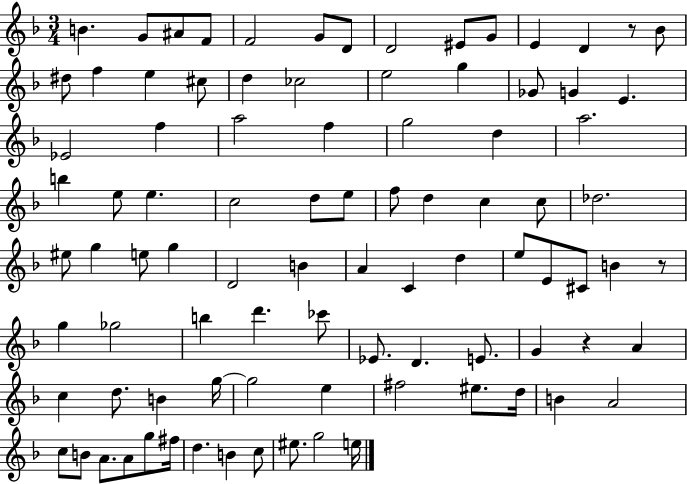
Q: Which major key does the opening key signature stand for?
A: F major